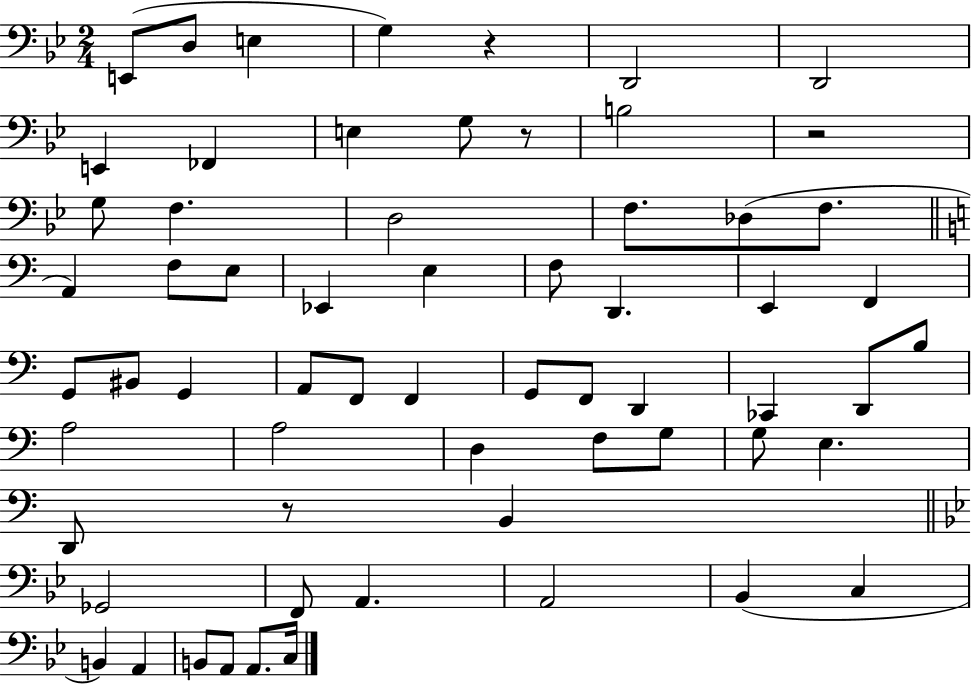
X:1
T:
M:2/4
L:1/8
K:Bb clef=bass
(=E,, D, =E,2 | G,2) z2 | D,,4 | D,,4 |
=E,,2 _F,,2 | =E,2 G, z | =B,4 | z4 |
G, F,3 | D,4 | F,3/2 (_D, F,3/2 ||
K:Am clef=bass
A,,2) F, E, | _E,,2 =E,2 | F, D,,3 | E,,2 F,,2 |
G,, ^B,, G,,2 | A,, F,, F,,2 | G,, F,, D,,2 | _C,,2 D,, B, |
A,4 | A,4 | D,2 F, G, | G, E,3 |
D,, z B,,2 ||
K:Bb clef=bass
_G,,4 | F,, A,,3 | A,,4 | (B,,2 C,2 |
=B,,2) A,,2 | =B,, A,, A,,3/2 C,/2 |]